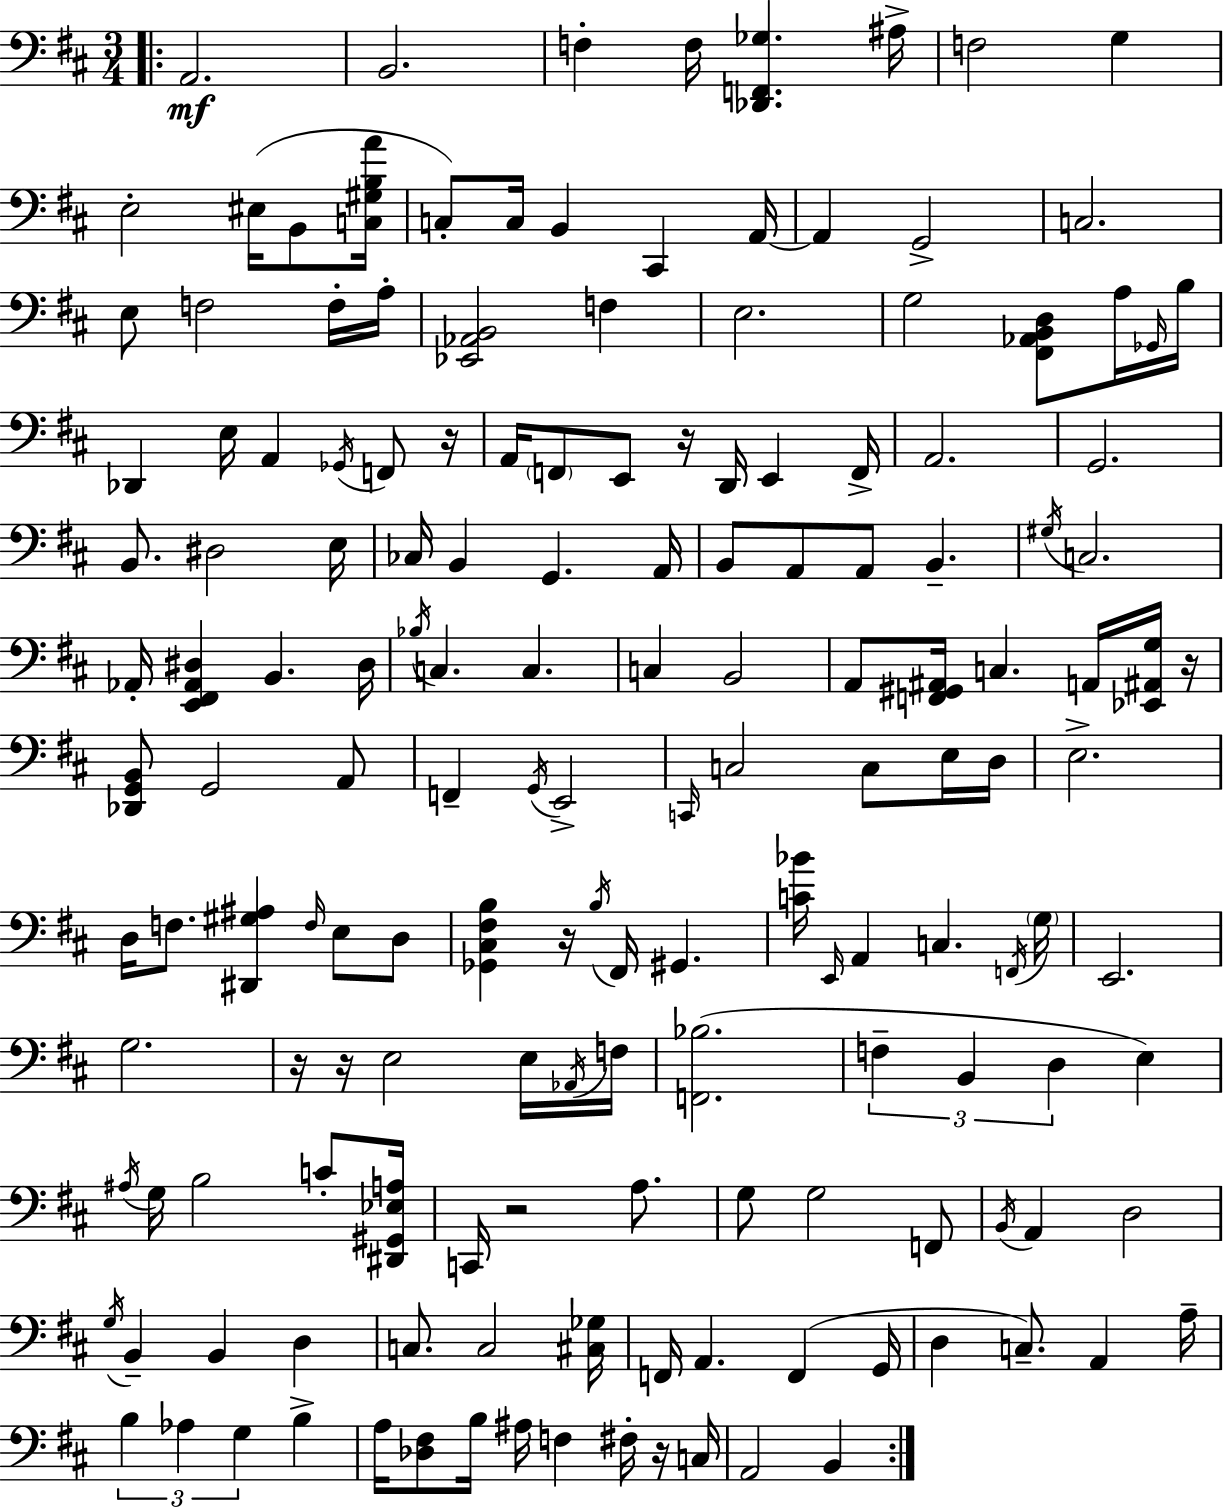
X:1
T:
M:3/4
L:1/8
K:D clef=bass
|: !mf!A,,6 | B,,6 | .=F,2 =F,/2 [_D,,=F,,_G,]3 !accent!^A,/2 | =F,4 G,2 |
.E,4 (^E,/2 B,, [=C,^G,B,A]/2 | .=C,) =C,/2 B,,2 ^C,,2 A,,/2- | A,,2 !accent!G,,4 | =C,6 |
E, =F,4 .=F,/2 .A,/2 | [_E,,_A,,B,,]4 =F,2 | E,6 | G,4 [F,,_A,,B,,D,] =A,/2 {_G,,/2} B,/2 |
_D,,2 E,/2 A,,2 {/_G,,/2} =F,, z/2 | A,,/2 =F,, E,, z/2 D,,/2 E,,2 !accent!=F,,/2 | A,,6 | G,,6 |
B,,3/2 ^D,4 E,/2 | _C,/2 B,,2 G,,3 A,,/2 | B,, A,, A,, !tenuto!B,,3 | {/^G,/2} =C,6 |
._A,,/2 [E,,F,,_A,,^D,]2 B,,3 ^D,/2 | {/_B,/2} =C,3 =C,3 | =C,2 B,,4 | A,, [=F,,^G,,^A,,]/2 =C,3 =A,,/2 [_E,,^A,,=G,]/2 z/2 |
[_D,,G,,B,,] G,,4 A,, | !tenuto!=F,,2 {/G,,/2} !accent!E,,4 | {=C,,/2} =C,4 =C, E,/2 D,/2 | !accent!E,6 |
D,/2 =F,3/2 [^D,,^G,^A,]2 {=F,/2} E, =D, | [_G,,C,F,B,]2 z/2 {/B,/2} F,,/2 ^G,,3 | [=C_B]/2 {E,,/2} A,,2 =C,3 {/=F,,/2} G,/2 | E,,6 |
G,6 | z/2 z/2 E,4 E,/2 {/_A,,/2} =F,/2 | ([=F,,_B,]6 | (3!tenuto!=F,2 B,,2 D,2 E,2) |
{/^A,/2} G,/2 B,4 .=C [^D,,^G,,_E,=A,]/2 | =C,,/2 z4 A,3/2 | G, G,4 =F,, | {/B,,/2} A,,2 D,4 |
{/G,/2} !tenuto!B,,2 B,,2 D,2 | =C,3/2 =C,4 [^C,_G,]/2 | =F,,/2 A,,3 (=F,,2 G,,/2 | D,2 !tenuto!=C,3/2) A,,2 !tenuto!A,/2 |
(3B,2 _A,2 G,2 !accent!B,2 | A,/2 [_D,F,] B,/2 ^A,/2 =F,2 .^F,/2 z/2 =C,/2 | A,,4 B,,2 :|